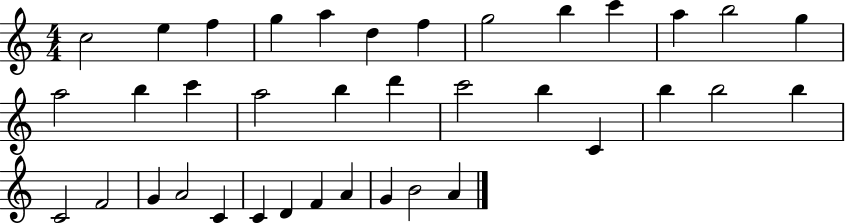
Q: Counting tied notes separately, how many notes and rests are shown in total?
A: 37